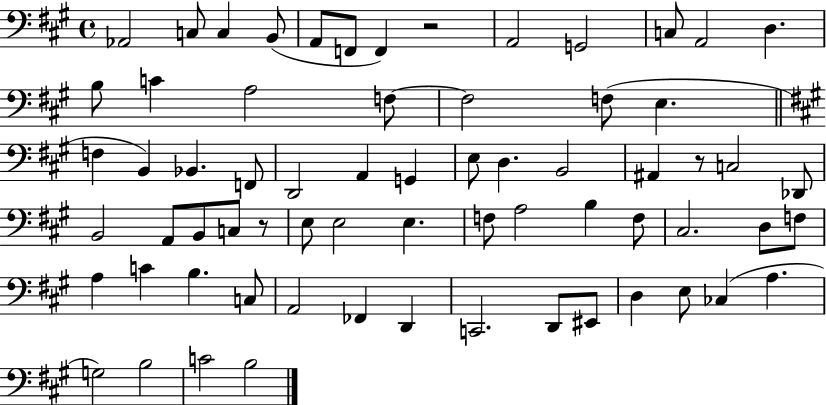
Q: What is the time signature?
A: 4/4